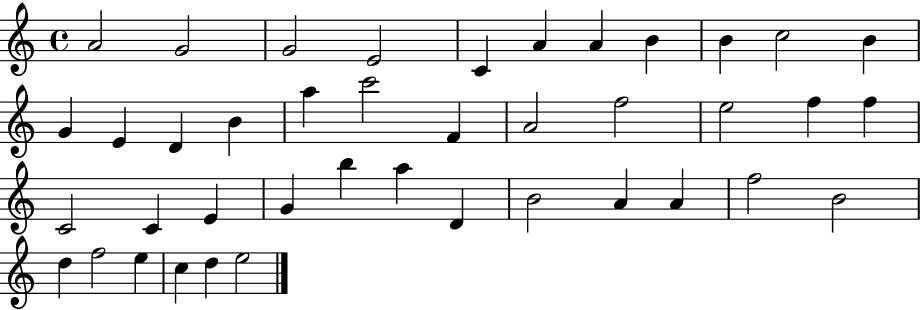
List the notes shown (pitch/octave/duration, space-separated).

A4/h G4/h G4/h E4/h C4/q A4/q A4/q B4/q B4/q C5/h B4/q G4/q E4/q D4/q B4/q A5/q C6/h F4/q A4/h F5/h E5/h F5/q F5/q C4/h C4/q E4/q G4/q B5/q A5/q D4/q B4/h A4/q A4/q F5/h B4/h D5/q F5/h E5/q C5/q D5/q E5/h